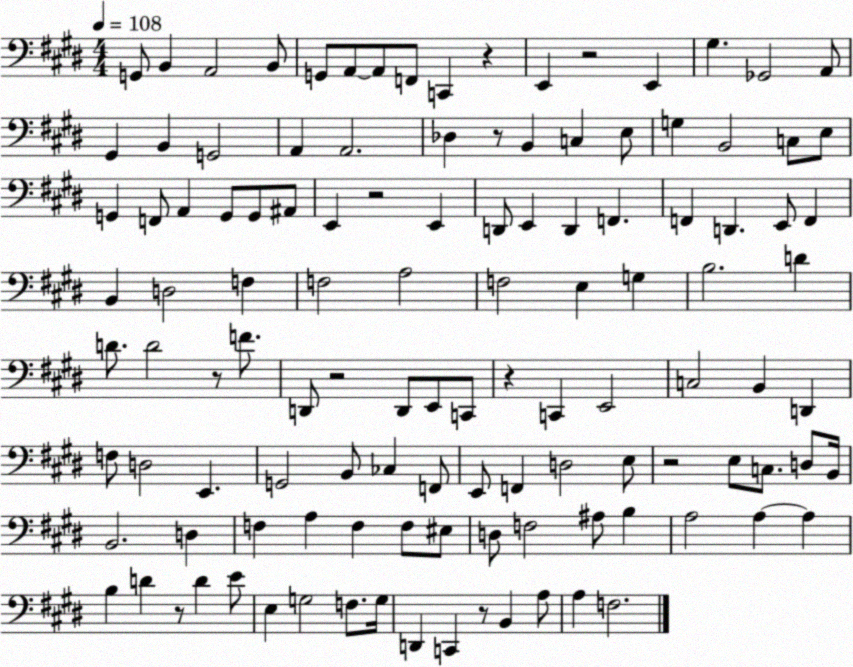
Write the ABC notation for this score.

X:1
T:
M:4/4
L:1/8
Q:1/4=108
K:E clef=bass
=G,, B,,2 A,,4 B,, | =G,, A,,- A,, =F,, =C,,2 z2 | E,,2 z4 E,,2 | G,3 _G,,4 A,, |
G,,2 B,,2 =G,,4 | A,,2 A,,6 | _D,2 z B,,2 =C,2 E, | =G,2 B,,4 =C, E, |
=G,,2 =F,, A,,2 =G,, =G,, ^A,, | E,,2 z4 E,,2 | =D,, E,,2 =D,,2 =F,,3 | =F,,2 =D,,3 E,, =F,,2 |
B,,2 =D,4 =F,2 | =F,4 A,4 | =F,4 E,2 =G,2 | B,6 =D2 |
=D3/2 =D4 z =F3/2 | =D,, z4 =D,, E,, =C,, | z2 =C,,2 E,,4 | =C,4 B,,2 =D,,2 |
=F, =D,4 E,,3 | =G,,4 B,, _C,2 =F,, | E,, =F,,2 =D,4 E, | z4 E, =C,3/2 =D, B,,/2 |
B,,6 =D,2 | =F,2 A,2 =F,2 =F, ^E, | =D, =F,4 ^A, B,2 | A,4 A,2- A,2 |
B,2 =D2 z =D2 E | E,2 =G,4 =F,3/2 =G,/2 | =D,,2 =C,,2 z B,,2 A, | A,2 =F,6 |]